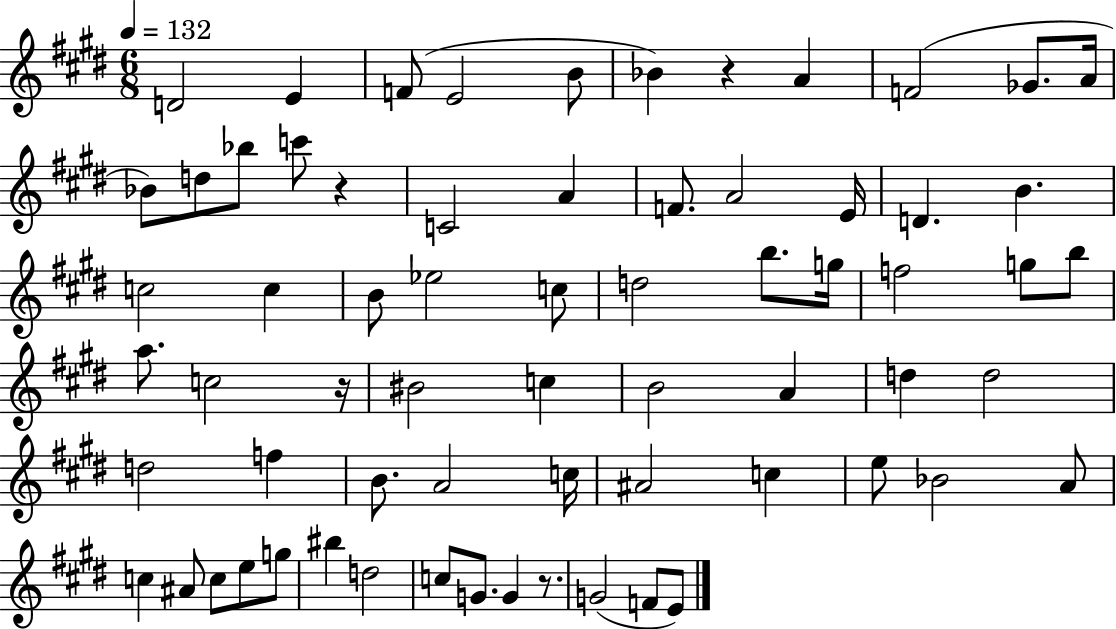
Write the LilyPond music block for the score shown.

{
  \clef treble
  \numericTimeSignature
  \time 6/8
  \key e \major
  \tempo 4 = 132
  d'2 e'4 | f'8( e'2 b'8 | bes'4) r4 a'4 | f'2( ges'8. a'16 | \break bes'8) d''8 bes''8 c'''8 r4 | c'2 a'4 | f'8. a'2 e'16 | d'4. b'4. | \break c''2 c''4 | b'8 ees''2 c''8 | d''2 b''8. g''16 | f''2 g''8 b''8 | \break a''8. c''2 r16 | bis'2 c''4 | b'2 a'4 | d''4 d''2 | \break d''2 f''4 | b'8. a'2 c''16 | ais'2 c''4 | e''8 bes'2 a'8 | \break c''4 ais'8 c''8 e''8 g''8 | bis''4 d''2 | c''8 g'8. g'4 r8. | g'2( f'8 e'8) | \break \bar "|."
}